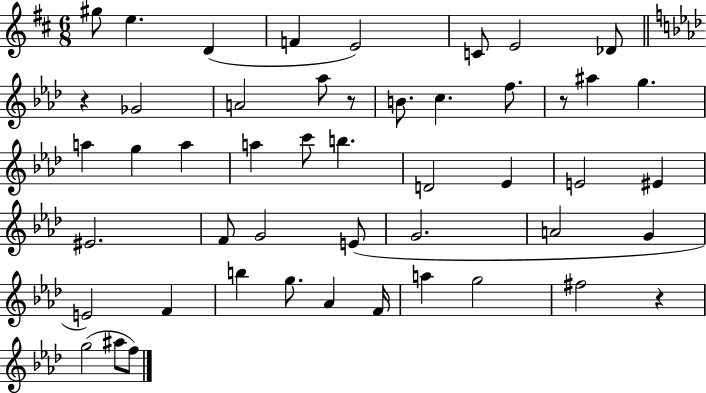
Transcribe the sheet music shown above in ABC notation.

X:1
T:
M:6/8
L:1/8
K:D
^g e3 (D2 | =F2 E4) | =C E4 _D ||
K:Ab
z2 _G4 | =A4 _a z | =B3/2 c3 f3/2 | z ^a2 g3 |
=a2 g2 =a2 | =a2 c' =b3 | =D4 E2 | =E4 ^E2 |
^E6 | F G4 (=E | G6 | =A4 G2 |
=E4) F2 | =b2 g3/2 A2 F/2 | =a2 g4 | ^f4 z2 |
(g4 ^a f) |]